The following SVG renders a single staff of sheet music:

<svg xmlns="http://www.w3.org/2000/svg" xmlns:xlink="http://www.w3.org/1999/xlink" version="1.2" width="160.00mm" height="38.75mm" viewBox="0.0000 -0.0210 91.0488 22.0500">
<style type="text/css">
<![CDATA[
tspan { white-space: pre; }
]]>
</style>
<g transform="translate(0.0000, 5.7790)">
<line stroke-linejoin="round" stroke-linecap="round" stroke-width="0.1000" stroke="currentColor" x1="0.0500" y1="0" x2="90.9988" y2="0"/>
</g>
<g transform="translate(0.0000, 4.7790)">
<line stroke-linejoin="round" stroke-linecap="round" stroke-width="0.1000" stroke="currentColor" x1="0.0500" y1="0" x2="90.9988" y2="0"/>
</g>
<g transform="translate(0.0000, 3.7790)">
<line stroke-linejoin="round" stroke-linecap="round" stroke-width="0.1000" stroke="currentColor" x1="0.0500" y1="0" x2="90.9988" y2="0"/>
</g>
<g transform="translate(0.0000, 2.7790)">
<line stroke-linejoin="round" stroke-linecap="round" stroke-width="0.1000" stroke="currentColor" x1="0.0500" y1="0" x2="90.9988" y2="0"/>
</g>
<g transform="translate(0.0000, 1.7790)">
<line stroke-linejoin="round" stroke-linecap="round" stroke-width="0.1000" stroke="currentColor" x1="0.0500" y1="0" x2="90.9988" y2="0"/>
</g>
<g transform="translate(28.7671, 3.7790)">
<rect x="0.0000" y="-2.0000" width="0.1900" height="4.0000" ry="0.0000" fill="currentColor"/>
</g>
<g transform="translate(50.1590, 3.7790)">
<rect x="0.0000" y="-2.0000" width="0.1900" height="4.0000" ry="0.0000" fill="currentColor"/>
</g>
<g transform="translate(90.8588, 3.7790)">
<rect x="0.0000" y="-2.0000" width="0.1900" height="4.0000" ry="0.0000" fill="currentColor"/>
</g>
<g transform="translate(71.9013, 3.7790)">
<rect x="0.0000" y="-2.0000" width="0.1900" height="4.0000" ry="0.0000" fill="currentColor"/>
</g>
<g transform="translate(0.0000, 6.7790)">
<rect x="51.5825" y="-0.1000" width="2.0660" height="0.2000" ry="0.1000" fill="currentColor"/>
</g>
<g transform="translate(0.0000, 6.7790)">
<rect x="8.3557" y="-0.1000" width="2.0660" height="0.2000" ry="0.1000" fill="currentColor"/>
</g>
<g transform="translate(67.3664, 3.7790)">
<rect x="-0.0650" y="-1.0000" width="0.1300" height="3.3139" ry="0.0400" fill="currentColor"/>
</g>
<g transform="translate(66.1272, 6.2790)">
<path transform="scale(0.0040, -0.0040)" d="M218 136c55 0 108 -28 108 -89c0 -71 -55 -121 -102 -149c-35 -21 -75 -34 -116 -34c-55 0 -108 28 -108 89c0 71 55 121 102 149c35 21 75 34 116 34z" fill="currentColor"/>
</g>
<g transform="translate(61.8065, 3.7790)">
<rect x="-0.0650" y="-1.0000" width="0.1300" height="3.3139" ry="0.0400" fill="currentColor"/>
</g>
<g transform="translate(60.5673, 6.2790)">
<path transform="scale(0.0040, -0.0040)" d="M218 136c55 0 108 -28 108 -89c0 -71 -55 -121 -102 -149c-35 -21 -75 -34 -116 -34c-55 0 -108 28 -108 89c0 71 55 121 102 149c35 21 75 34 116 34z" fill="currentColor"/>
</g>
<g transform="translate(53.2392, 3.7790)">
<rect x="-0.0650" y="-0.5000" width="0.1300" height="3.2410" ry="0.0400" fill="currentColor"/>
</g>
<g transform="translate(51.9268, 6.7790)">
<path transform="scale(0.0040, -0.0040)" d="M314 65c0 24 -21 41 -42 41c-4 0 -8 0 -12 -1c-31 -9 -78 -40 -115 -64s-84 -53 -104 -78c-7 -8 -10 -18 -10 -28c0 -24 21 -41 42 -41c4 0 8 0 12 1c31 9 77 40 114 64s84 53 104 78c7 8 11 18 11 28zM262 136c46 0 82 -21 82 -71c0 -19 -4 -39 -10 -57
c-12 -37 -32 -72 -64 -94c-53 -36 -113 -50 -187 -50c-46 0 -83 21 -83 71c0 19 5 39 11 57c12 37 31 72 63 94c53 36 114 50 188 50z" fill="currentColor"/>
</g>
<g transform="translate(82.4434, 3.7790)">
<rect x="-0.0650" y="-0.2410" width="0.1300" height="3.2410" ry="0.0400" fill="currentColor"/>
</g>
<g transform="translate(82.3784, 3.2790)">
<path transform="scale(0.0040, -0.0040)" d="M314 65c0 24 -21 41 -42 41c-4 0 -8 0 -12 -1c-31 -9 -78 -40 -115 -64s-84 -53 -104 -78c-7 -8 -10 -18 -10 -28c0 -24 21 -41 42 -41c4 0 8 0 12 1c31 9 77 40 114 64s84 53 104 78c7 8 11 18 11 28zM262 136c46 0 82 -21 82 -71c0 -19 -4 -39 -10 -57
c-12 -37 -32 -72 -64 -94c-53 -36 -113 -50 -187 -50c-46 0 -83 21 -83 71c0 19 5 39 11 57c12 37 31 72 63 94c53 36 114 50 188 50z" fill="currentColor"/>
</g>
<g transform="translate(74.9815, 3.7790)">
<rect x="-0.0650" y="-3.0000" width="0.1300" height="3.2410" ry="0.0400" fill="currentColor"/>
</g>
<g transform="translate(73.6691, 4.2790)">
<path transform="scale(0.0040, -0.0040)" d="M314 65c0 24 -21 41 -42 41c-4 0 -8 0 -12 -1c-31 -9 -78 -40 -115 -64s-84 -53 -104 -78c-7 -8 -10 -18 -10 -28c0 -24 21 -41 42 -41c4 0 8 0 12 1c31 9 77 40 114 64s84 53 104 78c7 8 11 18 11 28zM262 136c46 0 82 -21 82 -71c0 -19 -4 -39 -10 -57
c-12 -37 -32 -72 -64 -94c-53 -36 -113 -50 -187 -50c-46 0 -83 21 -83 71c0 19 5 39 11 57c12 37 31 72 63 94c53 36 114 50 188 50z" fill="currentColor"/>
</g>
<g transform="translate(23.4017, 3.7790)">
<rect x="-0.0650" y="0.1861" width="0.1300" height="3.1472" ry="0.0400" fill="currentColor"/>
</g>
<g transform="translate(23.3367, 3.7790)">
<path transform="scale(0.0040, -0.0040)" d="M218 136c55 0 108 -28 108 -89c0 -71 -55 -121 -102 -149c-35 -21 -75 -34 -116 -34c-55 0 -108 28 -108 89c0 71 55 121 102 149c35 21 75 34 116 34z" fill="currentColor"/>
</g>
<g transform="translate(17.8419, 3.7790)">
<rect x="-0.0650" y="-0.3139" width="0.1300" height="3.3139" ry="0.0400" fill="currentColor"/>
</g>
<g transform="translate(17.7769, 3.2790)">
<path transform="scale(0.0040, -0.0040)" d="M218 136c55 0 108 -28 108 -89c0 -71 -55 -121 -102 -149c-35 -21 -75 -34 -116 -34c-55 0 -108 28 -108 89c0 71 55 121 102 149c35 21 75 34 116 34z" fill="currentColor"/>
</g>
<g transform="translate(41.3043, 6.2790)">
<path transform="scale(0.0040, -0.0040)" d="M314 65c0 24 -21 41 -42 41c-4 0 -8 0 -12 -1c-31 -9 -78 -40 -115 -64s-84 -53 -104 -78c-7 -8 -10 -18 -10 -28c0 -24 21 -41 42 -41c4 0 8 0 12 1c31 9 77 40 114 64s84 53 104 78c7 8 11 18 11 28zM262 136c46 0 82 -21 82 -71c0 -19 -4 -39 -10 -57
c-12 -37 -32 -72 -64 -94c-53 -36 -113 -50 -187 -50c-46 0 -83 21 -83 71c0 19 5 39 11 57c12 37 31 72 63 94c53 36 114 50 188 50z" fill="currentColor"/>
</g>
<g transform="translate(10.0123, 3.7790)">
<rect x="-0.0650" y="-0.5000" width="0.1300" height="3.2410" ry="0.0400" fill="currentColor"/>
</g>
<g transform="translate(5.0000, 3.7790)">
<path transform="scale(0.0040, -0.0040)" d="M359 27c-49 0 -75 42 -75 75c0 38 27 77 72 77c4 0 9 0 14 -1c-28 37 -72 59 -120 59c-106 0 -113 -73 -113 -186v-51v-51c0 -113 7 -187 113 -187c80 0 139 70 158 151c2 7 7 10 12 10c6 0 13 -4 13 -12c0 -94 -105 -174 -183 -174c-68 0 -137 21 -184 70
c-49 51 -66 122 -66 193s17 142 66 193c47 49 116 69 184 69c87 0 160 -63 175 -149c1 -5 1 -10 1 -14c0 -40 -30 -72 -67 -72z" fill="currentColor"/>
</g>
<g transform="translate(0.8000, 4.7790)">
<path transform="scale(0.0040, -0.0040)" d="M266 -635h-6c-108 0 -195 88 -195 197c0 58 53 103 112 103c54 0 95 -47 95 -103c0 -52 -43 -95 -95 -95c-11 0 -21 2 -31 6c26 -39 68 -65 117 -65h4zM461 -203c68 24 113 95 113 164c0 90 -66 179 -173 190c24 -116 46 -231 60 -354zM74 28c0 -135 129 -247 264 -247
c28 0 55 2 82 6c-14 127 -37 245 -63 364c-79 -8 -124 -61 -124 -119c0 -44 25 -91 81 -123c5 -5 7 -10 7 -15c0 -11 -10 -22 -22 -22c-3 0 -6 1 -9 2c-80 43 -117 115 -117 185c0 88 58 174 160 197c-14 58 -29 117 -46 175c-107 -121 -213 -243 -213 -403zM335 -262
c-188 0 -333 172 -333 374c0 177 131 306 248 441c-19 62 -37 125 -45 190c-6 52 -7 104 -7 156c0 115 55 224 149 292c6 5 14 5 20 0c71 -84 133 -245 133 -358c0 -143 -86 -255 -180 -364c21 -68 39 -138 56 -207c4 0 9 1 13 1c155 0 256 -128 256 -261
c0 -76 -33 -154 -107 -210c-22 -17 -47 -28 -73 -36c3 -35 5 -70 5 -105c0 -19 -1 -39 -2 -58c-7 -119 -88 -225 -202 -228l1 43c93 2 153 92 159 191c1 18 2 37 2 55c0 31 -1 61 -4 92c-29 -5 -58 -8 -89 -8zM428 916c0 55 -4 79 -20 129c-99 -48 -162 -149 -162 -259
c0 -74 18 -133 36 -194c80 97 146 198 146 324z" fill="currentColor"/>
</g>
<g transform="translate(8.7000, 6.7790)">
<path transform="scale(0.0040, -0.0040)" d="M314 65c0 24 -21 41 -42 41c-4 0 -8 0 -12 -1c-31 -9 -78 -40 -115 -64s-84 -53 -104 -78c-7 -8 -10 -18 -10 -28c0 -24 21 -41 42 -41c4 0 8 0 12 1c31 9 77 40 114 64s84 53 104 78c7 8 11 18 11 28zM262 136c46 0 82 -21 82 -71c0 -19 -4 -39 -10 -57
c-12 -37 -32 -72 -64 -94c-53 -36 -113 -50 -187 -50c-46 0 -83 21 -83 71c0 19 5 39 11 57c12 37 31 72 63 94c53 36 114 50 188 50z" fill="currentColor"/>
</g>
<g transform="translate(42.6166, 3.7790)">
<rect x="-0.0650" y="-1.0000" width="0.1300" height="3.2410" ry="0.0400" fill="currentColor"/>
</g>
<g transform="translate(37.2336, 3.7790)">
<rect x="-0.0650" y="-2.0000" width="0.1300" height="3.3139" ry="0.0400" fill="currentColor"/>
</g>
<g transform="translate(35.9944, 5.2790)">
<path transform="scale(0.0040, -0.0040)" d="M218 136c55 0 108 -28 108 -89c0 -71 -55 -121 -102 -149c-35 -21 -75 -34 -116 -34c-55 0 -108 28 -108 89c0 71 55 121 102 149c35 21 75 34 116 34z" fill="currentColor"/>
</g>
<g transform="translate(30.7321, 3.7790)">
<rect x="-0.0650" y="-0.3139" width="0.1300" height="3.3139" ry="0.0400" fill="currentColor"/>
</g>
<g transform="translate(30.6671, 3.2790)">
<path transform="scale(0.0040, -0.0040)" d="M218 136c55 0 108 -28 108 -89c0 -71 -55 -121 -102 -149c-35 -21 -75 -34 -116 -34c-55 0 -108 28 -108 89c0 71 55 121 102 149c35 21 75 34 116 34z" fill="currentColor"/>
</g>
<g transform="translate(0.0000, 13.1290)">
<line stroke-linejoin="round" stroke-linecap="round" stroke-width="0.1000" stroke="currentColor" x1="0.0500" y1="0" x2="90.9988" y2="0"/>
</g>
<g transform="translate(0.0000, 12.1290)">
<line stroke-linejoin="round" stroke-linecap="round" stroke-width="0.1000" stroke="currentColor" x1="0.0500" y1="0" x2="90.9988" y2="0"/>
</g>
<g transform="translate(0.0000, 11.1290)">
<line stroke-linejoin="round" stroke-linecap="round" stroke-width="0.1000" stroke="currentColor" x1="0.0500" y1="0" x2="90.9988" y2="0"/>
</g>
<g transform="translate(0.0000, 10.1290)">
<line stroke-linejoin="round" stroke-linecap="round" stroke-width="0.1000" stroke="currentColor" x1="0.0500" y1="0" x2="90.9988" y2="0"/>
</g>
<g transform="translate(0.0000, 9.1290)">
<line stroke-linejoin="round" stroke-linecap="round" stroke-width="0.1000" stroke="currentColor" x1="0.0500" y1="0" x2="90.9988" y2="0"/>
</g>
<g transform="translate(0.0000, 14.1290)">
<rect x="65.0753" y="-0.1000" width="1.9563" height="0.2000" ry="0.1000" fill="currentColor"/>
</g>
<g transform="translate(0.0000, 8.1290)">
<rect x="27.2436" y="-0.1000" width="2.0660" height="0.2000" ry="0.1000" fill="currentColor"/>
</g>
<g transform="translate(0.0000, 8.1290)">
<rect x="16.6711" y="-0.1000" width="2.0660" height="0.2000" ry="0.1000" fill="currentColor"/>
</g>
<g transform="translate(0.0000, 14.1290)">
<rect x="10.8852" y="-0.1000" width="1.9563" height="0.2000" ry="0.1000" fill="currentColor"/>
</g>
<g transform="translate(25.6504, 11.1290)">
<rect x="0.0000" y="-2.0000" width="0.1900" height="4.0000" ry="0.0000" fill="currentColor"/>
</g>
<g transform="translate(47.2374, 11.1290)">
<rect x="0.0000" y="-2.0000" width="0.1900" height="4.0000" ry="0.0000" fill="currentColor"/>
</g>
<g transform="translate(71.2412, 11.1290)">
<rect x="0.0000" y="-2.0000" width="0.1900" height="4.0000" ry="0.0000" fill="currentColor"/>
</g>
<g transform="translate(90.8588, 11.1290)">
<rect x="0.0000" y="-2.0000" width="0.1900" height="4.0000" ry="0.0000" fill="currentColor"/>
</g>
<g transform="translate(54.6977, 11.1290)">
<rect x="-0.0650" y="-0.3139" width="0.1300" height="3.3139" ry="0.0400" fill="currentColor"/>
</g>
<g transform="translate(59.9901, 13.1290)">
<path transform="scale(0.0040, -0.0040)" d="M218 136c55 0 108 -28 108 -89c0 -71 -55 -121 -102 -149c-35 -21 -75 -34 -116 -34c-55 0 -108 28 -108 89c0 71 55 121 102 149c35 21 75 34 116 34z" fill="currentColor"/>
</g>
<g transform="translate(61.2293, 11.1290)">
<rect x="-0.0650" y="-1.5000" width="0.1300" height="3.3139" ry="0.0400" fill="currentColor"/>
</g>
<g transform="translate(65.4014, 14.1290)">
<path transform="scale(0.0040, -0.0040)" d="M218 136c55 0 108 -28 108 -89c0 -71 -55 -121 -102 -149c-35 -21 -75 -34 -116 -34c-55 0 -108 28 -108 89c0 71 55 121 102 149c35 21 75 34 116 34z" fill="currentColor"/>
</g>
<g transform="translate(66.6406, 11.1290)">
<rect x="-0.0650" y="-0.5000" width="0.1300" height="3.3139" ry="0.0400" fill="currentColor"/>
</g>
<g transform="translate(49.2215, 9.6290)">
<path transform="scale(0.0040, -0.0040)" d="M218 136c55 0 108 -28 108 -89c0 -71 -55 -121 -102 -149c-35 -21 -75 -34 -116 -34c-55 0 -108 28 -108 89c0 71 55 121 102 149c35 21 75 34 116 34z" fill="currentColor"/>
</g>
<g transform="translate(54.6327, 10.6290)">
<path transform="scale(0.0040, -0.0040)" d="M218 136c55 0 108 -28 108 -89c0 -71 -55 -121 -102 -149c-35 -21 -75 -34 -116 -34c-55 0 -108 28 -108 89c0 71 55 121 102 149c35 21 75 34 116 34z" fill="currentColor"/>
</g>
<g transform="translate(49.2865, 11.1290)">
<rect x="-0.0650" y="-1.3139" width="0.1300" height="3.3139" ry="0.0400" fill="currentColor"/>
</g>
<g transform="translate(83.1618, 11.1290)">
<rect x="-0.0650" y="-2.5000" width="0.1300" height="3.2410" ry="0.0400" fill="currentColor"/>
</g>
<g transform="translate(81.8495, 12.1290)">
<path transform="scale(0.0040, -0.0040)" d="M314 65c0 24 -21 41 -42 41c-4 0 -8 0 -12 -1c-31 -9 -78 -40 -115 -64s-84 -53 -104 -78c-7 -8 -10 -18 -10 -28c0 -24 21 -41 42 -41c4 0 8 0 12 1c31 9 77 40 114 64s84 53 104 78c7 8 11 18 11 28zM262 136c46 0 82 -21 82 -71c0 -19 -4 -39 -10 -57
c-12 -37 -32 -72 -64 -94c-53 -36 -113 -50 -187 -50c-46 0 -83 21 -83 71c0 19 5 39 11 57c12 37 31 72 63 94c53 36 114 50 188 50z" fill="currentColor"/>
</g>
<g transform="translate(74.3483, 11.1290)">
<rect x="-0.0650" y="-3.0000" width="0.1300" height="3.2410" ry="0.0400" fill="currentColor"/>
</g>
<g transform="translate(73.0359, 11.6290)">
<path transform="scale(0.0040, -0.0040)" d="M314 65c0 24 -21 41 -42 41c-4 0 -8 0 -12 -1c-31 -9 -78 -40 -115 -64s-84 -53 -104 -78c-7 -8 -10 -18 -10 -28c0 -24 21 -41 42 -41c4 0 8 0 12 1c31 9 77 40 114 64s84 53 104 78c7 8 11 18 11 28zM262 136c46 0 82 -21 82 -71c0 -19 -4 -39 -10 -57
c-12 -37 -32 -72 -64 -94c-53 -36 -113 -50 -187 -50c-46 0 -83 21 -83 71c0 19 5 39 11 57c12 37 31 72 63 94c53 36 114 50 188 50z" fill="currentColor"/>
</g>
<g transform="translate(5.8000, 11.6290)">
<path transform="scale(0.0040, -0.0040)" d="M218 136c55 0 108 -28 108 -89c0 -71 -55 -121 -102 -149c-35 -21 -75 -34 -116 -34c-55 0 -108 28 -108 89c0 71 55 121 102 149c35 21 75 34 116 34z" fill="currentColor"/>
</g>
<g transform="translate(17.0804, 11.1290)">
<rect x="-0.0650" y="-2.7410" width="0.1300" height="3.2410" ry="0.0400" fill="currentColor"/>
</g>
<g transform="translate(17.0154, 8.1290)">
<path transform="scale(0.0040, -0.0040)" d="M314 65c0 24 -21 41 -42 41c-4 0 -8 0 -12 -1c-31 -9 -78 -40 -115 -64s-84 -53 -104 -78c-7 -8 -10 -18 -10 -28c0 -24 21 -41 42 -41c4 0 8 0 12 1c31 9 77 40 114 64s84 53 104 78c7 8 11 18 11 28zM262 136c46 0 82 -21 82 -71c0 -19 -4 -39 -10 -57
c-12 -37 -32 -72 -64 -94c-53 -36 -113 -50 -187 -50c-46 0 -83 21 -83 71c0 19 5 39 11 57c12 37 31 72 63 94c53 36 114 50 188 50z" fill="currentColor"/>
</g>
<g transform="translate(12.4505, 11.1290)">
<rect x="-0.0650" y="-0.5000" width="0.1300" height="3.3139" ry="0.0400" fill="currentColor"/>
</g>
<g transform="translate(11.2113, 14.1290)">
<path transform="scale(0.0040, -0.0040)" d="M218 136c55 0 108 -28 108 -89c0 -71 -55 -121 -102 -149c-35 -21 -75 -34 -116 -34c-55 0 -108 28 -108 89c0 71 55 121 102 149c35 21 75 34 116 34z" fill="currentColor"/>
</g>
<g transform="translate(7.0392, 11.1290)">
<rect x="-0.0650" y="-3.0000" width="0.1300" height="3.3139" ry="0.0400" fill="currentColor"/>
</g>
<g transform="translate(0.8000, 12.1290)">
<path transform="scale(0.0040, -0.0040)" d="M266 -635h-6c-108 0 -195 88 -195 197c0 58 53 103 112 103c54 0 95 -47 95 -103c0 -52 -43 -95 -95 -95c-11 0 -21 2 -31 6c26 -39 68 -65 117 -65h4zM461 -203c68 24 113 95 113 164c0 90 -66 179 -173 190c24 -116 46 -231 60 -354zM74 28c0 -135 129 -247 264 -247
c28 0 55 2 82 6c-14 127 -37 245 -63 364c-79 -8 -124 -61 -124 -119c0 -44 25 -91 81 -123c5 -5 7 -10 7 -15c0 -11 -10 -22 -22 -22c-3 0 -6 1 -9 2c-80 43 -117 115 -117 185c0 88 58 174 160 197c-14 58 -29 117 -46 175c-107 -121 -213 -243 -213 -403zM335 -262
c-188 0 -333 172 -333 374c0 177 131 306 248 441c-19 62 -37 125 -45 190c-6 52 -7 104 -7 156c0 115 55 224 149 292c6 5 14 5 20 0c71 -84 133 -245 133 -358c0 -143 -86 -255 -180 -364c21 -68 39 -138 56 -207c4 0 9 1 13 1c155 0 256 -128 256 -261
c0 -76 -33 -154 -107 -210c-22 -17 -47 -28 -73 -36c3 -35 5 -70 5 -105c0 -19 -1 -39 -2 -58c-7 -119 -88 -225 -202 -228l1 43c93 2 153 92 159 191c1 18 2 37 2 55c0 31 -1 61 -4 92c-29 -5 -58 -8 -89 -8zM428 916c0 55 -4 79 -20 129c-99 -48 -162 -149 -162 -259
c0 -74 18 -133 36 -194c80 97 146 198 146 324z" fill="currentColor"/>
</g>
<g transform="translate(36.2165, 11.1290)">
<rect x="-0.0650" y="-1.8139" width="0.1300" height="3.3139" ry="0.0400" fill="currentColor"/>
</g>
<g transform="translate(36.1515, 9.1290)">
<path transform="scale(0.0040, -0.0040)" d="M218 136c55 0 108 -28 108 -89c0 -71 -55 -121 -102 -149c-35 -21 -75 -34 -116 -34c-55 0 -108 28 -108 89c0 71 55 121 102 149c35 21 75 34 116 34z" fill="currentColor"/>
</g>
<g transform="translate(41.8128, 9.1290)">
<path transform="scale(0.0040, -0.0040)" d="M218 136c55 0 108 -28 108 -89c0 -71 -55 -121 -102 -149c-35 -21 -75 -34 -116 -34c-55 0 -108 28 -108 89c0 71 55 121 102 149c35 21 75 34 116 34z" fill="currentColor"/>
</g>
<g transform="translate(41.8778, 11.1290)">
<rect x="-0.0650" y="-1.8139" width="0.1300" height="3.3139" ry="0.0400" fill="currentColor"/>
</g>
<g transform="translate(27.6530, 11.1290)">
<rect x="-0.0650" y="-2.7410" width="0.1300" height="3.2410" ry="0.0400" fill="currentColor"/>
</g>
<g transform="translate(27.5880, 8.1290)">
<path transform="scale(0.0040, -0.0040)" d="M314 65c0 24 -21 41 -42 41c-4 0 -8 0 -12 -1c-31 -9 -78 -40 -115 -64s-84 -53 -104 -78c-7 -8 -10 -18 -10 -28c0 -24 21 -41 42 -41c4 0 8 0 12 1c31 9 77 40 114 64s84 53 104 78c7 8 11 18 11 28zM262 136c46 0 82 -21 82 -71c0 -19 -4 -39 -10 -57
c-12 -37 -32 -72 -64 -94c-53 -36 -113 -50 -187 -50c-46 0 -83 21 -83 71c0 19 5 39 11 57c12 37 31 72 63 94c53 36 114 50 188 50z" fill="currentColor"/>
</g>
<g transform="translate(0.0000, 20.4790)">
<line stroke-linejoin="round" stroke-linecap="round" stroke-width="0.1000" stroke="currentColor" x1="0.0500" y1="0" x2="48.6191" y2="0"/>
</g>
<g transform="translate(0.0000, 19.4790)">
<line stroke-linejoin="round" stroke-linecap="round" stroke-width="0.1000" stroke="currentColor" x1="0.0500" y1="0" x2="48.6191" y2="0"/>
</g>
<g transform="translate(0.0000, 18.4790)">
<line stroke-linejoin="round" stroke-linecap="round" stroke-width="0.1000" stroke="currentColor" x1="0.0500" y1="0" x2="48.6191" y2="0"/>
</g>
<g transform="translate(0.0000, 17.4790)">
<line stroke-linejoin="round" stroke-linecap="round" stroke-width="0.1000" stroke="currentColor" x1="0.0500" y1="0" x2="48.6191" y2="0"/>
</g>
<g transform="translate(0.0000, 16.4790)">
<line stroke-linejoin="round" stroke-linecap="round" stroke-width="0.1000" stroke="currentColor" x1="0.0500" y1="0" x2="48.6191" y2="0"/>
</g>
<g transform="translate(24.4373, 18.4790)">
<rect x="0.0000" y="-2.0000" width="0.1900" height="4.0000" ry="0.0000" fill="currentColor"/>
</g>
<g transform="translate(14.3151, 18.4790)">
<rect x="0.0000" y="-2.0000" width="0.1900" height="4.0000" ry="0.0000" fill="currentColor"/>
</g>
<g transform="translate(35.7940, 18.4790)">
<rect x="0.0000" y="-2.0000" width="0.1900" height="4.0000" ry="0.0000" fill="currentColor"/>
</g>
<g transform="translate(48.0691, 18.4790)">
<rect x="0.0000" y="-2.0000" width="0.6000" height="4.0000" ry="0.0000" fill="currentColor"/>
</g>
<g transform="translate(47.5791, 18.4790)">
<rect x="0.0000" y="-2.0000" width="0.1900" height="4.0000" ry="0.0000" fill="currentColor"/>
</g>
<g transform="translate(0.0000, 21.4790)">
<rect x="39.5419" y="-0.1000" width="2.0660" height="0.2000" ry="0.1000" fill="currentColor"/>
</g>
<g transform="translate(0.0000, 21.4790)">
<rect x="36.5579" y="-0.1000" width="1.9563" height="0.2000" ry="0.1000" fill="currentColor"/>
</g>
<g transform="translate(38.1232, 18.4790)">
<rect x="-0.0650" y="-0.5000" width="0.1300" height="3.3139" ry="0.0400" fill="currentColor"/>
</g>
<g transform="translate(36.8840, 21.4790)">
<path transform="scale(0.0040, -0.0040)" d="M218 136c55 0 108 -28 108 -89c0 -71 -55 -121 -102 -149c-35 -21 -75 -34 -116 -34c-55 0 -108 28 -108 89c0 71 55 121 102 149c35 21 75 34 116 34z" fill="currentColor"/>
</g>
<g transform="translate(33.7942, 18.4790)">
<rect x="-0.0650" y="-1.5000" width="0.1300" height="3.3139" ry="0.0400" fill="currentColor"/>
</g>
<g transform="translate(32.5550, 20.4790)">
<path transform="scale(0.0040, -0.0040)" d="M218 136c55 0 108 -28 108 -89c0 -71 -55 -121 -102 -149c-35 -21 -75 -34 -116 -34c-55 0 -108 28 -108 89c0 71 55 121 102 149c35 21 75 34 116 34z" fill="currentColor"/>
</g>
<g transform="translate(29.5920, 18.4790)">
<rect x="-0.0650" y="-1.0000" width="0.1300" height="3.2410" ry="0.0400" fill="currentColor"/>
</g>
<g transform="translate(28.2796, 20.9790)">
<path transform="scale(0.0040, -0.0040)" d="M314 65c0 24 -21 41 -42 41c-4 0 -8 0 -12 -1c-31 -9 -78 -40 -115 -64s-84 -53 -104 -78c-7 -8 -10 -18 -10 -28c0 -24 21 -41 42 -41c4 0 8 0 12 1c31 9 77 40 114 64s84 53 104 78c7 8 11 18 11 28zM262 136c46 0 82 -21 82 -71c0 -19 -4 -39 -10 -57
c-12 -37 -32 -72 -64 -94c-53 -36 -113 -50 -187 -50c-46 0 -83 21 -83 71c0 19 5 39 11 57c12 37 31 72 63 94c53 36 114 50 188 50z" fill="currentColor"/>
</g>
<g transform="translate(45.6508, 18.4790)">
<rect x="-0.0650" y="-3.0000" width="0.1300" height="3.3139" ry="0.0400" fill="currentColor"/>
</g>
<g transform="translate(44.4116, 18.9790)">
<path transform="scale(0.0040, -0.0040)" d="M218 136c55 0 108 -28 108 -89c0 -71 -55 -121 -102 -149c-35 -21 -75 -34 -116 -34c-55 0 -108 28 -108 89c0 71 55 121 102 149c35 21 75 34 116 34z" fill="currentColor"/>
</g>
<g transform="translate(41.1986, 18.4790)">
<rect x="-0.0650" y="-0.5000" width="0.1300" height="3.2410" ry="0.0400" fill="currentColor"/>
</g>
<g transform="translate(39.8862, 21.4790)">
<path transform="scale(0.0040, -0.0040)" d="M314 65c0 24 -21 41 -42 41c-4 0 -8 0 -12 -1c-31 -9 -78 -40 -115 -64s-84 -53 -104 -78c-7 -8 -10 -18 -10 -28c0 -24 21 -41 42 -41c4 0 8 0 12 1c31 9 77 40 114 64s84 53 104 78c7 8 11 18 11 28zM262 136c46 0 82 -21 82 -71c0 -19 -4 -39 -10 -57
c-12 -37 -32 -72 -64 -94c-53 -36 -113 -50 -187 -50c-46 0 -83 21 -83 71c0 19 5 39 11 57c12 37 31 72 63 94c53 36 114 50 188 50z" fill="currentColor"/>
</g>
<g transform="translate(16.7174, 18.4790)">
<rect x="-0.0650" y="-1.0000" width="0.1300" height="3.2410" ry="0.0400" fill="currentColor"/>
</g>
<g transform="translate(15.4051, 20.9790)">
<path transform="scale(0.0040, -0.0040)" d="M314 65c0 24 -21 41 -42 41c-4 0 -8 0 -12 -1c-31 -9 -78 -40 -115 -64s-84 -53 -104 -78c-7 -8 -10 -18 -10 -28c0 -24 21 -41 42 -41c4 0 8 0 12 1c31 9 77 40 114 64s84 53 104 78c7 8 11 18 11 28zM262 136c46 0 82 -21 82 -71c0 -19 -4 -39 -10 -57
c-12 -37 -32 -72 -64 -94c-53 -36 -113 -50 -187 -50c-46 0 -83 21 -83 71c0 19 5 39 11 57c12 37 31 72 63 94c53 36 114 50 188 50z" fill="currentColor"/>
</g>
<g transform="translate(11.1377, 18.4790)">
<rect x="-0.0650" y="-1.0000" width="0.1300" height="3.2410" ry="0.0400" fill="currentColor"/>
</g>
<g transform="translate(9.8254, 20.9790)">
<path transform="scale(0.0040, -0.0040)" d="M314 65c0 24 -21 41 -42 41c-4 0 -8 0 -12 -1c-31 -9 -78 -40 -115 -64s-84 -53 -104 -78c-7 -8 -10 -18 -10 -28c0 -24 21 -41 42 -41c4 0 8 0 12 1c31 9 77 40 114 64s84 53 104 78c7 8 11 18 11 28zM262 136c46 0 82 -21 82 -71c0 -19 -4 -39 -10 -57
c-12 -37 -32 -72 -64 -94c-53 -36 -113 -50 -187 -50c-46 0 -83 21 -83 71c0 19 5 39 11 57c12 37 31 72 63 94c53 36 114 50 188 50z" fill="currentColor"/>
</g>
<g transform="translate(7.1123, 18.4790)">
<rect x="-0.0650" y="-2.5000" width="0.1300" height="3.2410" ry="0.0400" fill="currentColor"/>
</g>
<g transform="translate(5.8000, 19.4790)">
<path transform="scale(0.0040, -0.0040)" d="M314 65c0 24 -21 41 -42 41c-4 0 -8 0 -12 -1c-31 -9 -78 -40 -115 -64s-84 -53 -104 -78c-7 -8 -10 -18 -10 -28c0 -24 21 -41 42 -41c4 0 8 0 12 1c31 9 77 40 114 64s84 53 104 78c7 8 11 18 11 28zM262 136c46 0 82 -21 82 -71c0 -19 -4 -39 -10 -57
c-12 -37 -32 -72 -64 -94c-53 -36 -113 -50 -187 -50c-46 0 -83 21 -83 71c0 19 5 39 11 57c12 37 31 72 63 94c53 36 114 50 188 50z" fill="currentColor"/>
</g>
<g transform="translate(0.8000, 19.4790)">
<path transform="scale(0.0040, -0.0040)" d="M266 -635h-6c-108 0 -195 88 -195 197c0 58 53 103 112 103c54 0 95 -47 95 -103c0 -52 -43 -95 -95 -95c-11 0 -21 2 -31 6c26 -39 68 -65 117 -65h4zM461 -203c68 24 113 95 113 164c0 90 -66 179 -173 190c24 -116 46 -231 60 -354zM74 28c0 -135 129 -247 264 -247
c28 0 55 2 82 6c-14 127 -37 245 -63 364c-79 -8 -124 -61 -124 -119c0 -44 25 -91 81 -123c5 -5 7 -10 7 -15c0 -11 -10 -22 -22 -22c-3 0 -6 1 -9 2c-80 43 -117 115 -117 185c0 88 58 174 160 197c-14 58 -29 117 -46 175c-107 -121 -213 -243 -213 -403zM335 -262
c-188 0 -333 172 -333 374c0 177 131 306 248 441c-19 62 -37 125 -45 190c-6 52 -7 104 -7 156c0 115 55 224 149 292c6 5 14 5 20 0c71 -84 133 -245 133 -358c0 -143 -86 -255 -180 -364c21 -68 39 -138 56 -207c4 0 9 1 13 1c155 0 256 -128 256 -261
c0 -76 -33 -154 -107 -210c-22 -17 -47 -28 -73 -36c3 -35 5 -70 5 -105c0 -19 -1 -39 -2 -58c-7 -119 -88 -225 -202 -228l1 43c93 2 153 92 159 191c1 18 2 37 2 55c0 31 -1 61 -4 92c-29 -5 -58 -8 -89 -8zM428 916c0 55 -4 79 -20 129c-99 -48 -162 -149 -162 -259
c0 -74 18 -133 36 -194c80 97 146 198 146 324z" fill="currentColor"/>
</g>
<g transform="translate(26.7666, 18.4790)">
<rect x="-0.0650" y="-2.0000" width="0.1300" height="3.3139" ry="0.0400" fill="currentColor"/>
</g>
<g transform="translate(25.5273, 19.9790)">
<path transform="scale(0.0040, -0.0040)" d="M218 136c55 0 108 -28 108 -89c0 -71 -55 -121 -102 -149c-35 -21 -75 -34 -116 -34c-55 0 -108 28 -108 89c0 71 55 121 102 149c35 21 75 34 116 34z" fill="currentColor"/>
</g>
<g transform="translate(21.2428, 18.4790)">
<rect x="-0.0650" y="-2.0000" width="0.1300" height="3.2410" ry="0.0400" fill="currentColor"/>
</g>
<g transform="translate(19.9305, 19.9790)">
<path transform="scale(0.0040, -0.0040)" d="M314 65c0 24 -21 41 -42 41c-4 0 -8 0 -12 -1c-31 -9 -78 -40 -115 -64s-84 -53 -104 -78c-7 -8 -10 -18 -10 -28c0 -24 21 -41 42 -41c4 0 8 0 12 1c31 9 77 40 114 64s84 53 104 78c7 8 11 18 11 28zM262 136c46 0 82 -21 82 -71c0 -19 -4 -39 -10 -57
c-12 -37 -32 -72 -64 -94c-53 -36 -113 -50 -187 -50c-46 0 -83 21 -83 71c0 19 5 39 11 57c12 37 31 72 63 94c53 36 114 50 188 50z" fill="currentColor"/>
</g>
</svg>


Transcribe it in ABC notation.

X:1
T:
M:C
L:1/8
K:C
C4 c2 B2 | c2 F2 D4 | C4 D2 D2 | A4 c4 |
A2 C2 a4 | a4 f2 f2 | e2 c2 E2 C2 | A4 G4 |
G4 D4 | D4 F4 | F2 D4 E2 | C2 C4 A2 |]